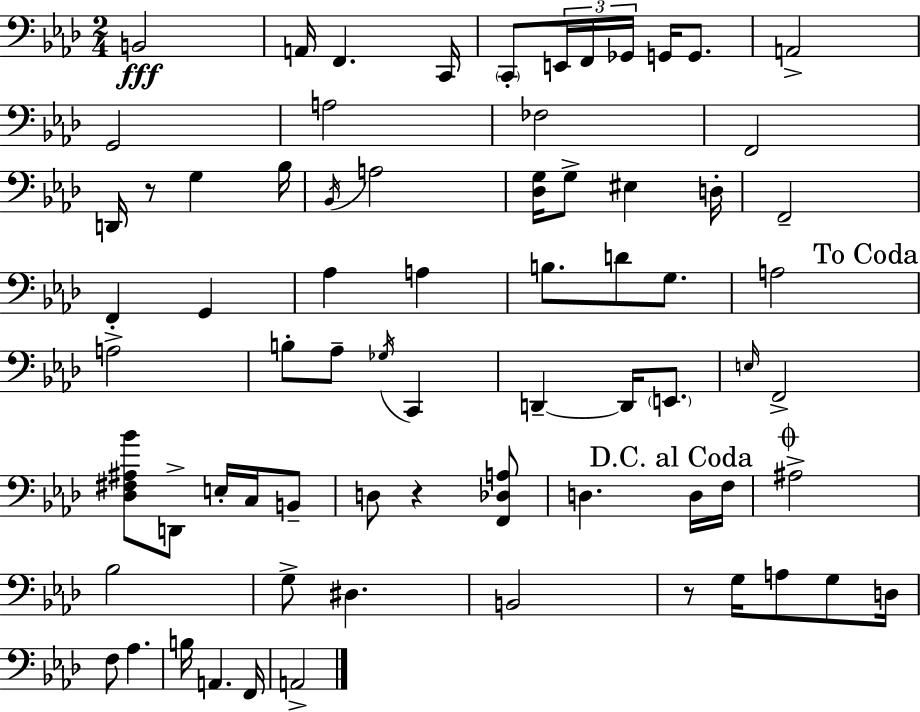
B2/h A2/s F2/q. C2/s C2/e 3(E2/s F2/s Gb2/s) G2/s G2/e. A2/h G2/h A3/h Fb3/h F2/h D2/s R/e G3/q Bb3/s {Bb2/s} A3/h [Db3,G3]/s G3/e E#3/q D3/s F2/h F2/q G2/q Ab3/q A3/q B3/e. D4/e G3/e. A3/h A3/h B3/e Ab3/e {Gb3/s} C2/q D2/q D2/s E2/e. {E3/s} F2/h [Db3,F#3,A#3,Bb4]/e D2/e E3/s C3/s B2/e D3/e R/q [F2,Db3,A3]/e D3/q. D3/s F3/s A#3/h Bb3/h G3/e D#3/q. B2/h R/e G3/s A3/e G3/e D3/s F3/e Ab3/q. B3/s A2/q. F2/s A2/h